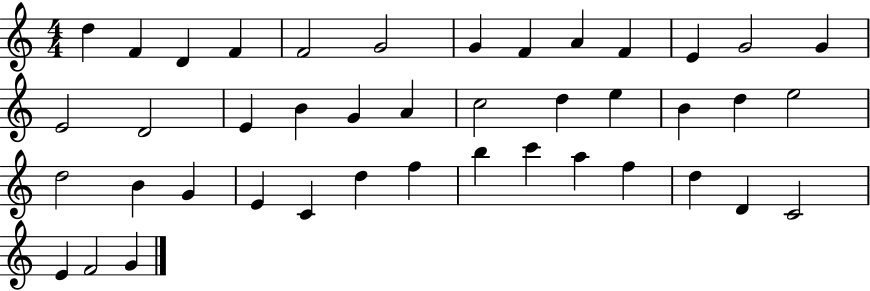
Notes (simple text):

D5/q F4/q D4/q F4/q F4/h G4/h G4/q F4/q A4/q F4/q E4/q G4/h G4/q E4/h D4/h E4/q B4/q G4/q A4/q C5/h D5/q E5/q B4/q D5/q E5/h D5/h B4/q G4/q E4/q C4/q D5/q F5/q B5/q C6/q A5/q F5/q D5/q D4/q C4/h E4/q F4/h G4/q